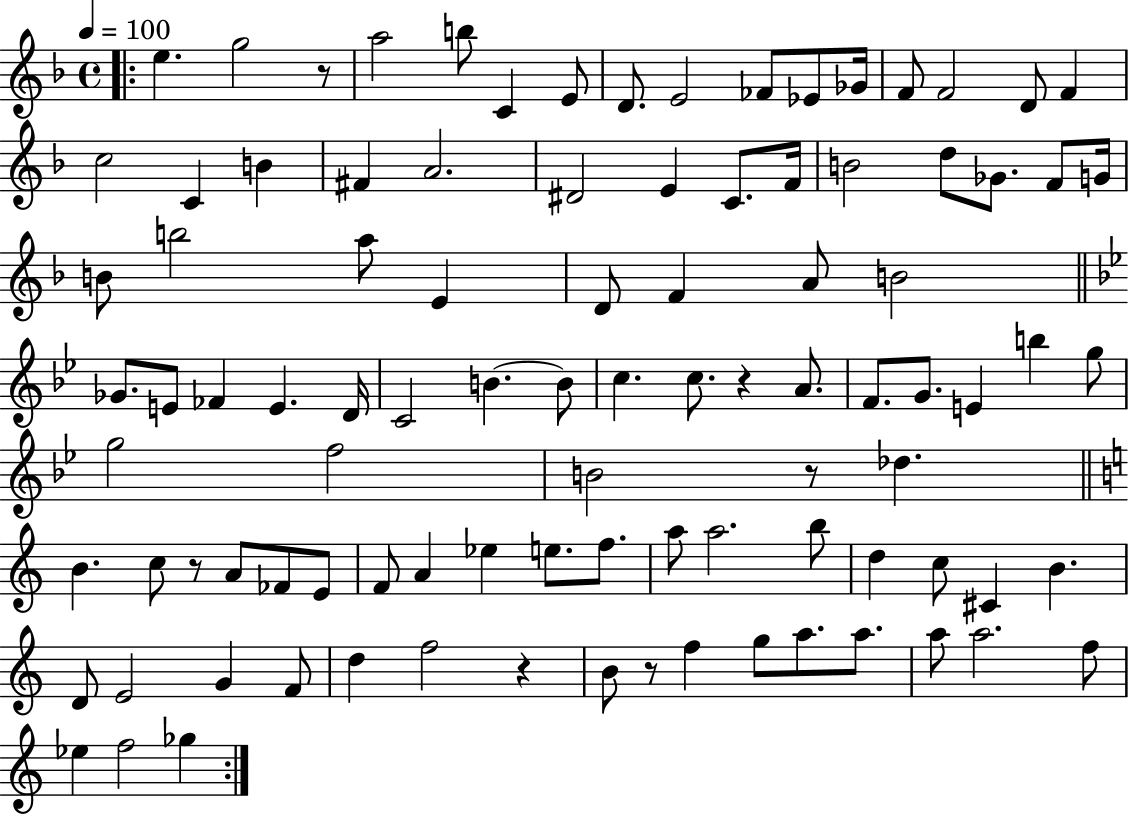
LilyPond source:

{
  \clef treble
  \time 4/4
  \defaultTimeSignature
  \key f \major
  \tempo 4 = 100
  \repeat volta 2 { \bar ".|:" e''4. g''2 r8 | a''2 b''8 c'4 e'8 | d'8. e'2 fes'8 ees'8 ges'16 | f'8 f'2 d'8 f'4 | \break c''2 c'4 b'4 | fis'4 a'2. | dis'2 e'4 c'8. f'16 | b'2 d''8 ges'8. f'8 g'16 | \break b'8 b''2 a''8 e'4 | d'8 f'4 a'8 b'2 | \bar "||" \break \key bes \major ges'8. e'8 fes'4 e'4. d'16 | c'2 b'4.~ b'8 | c''4. c''8. r4 a'8. | f'8. g'8. e'4 b''4 g''8 | \break g''2 f''2 | b'2 r8 des''4. | \bar "||" \break \key c \major b'4. c''8 r8 a'8 fes'8 e'8 | f'8 a'4 ees''4 e''8. f''8. | a''8 a''2. b''8 | d''4 c''8 cis'4 b'4. | \break d'8 e'2 g'4 f'8 | d''4 f''2 r4 | b'8 r8 f''4 g''8 a''8. a''8. | a''8 a''2. f''8 | \break ees''4 f''2 ges''4 | }
}